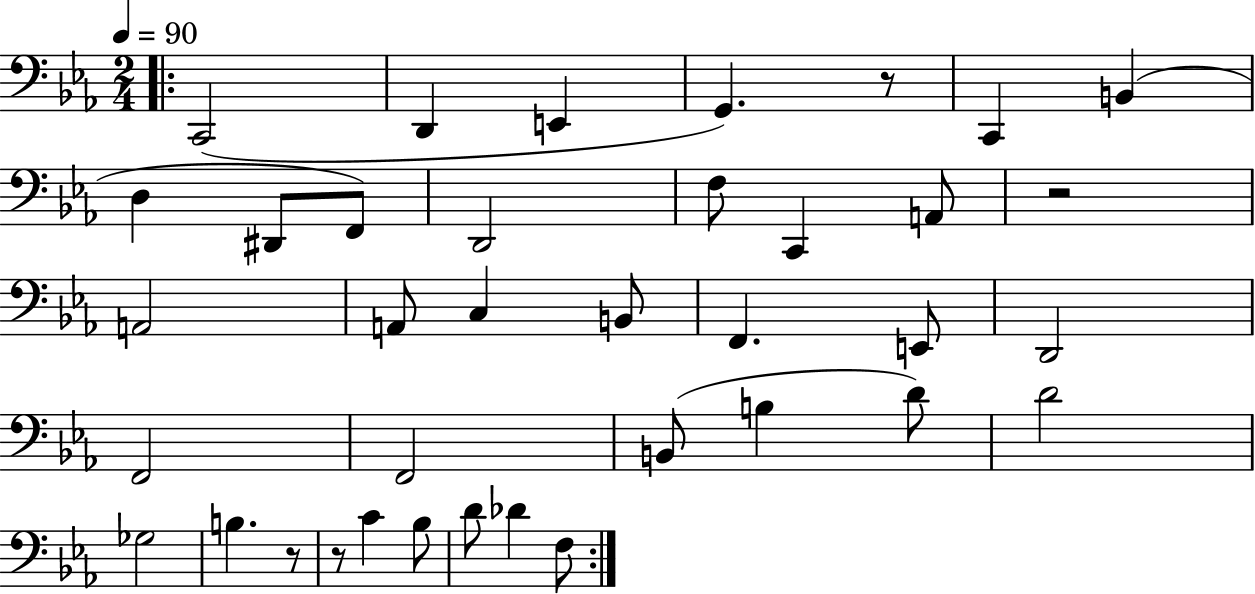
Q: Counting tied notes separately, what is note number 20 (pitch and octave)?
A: D2